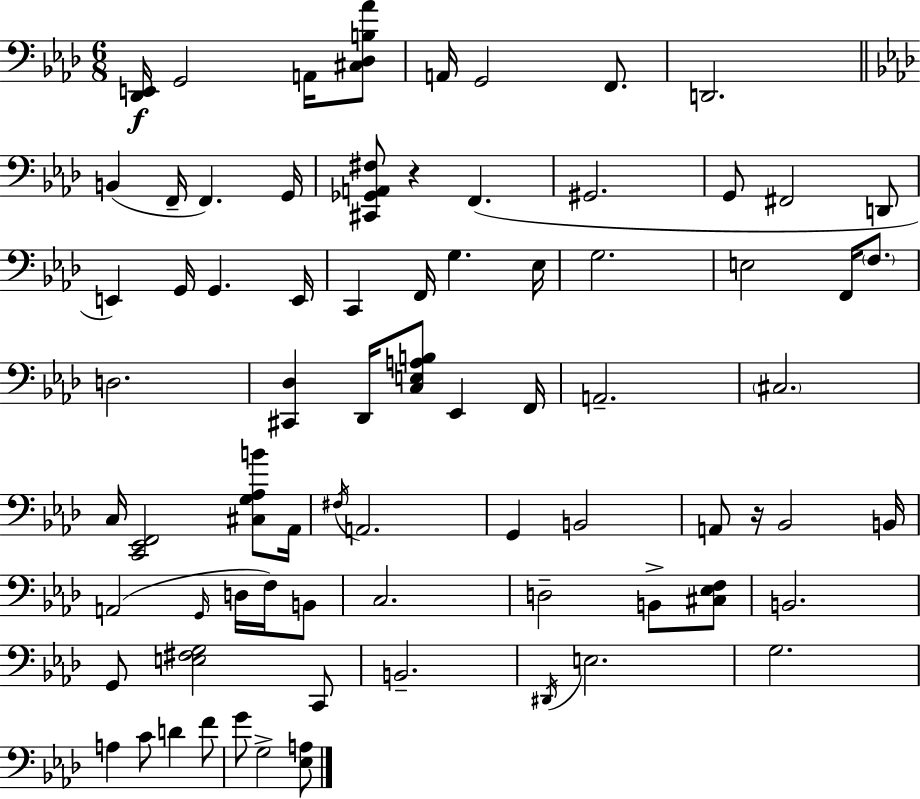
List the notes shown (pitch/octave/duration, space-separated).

[Db2,E2]/s G2/h A2/s [C#3,Db3,B3,Ab4]/e A2/s G2/h F2/e. D2/h. B2/q F2/s F2/q. G2/s [C#2,Gb2,A2,F#3]/e R/q F2/q. G#2/h. G2/e F#2/h D2/e E2/q G2/s G2/q. E2/s C2/q F2/s G3/q. Eb3/s G3/h. E3/h F2/s F3/e. D3/h. [C#2,Db3]/q Db2/s [C3,E3,A3,B3]/e Eb2/q F2/s A2/h. C#3/h. C3/s [C2,Eb2,F2]/h [C#3,G3,Ab3,B4]/e Ab2/s {F#3/s} A2/h. G2/q B2/h A2/e R/s Bb2/h B2/s A2/h {G2/s} D3/s F3/s B2/e C3/h. D3/h B2/e [C#3,Eb3,F3]/e B2/h. G2/e [E3,F#3,G3]/h C2/e B2/h. {D#2/s} E3/h. G3/h. A3/q C4/e D4/q F4/e G4/e G3/h [Eb3,A3]/e